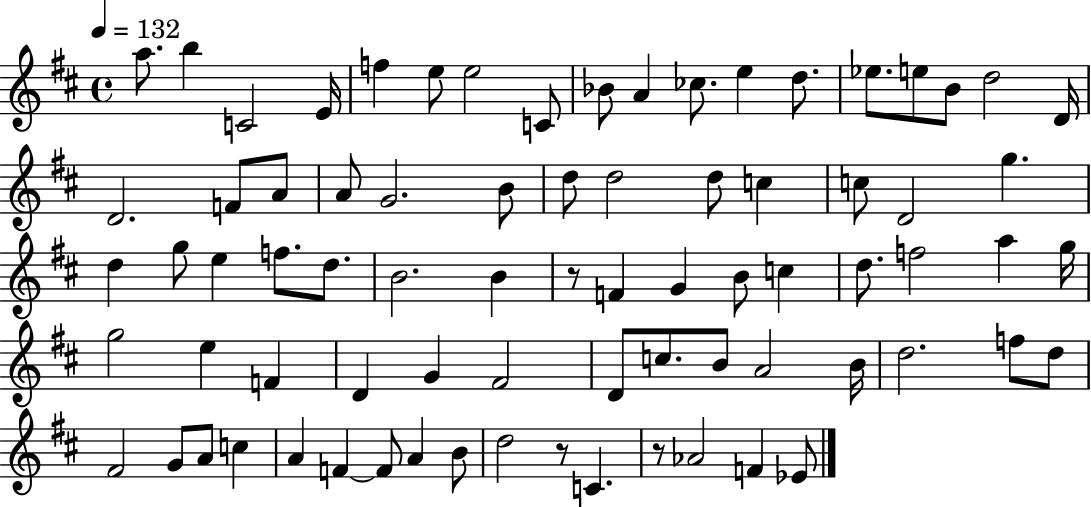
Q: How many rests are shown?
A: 3